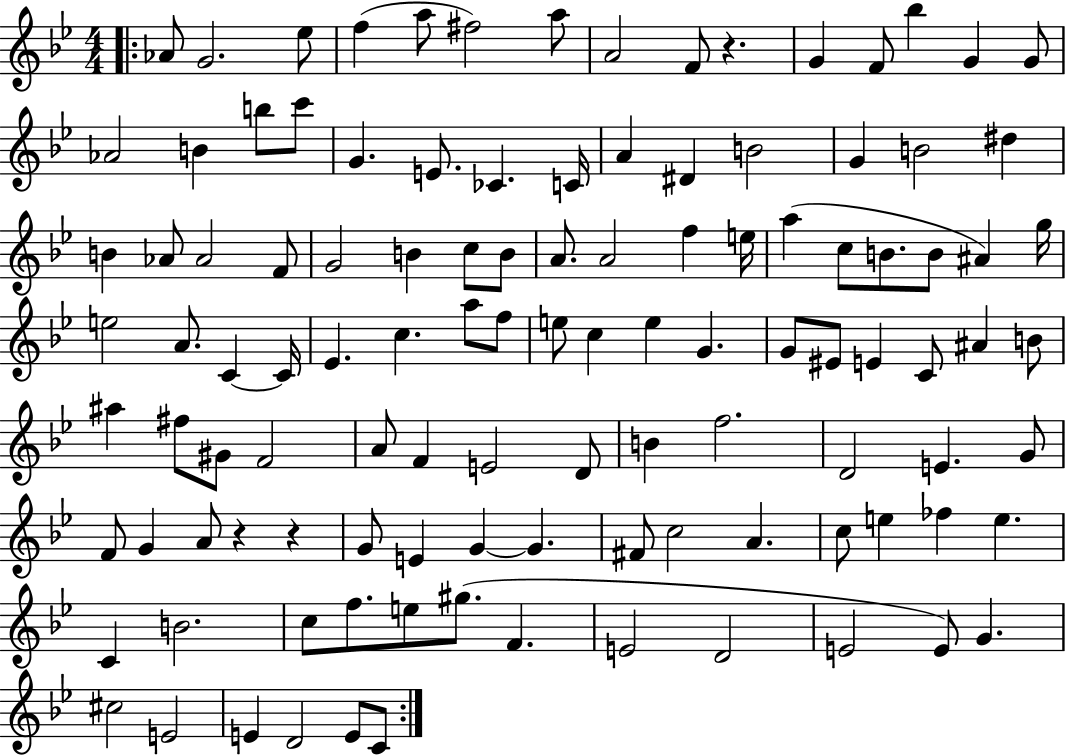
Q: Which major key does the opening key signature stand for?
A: Bb major